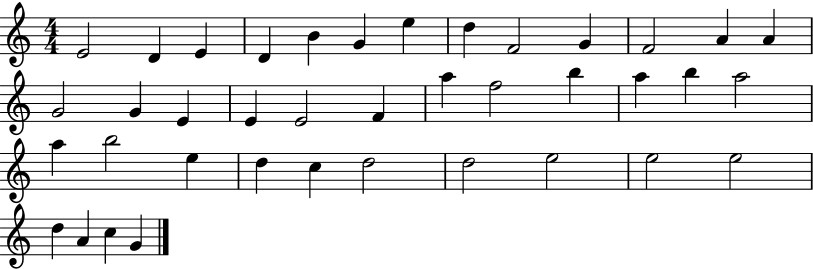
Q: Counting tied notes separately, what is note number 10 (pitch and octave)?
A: G4